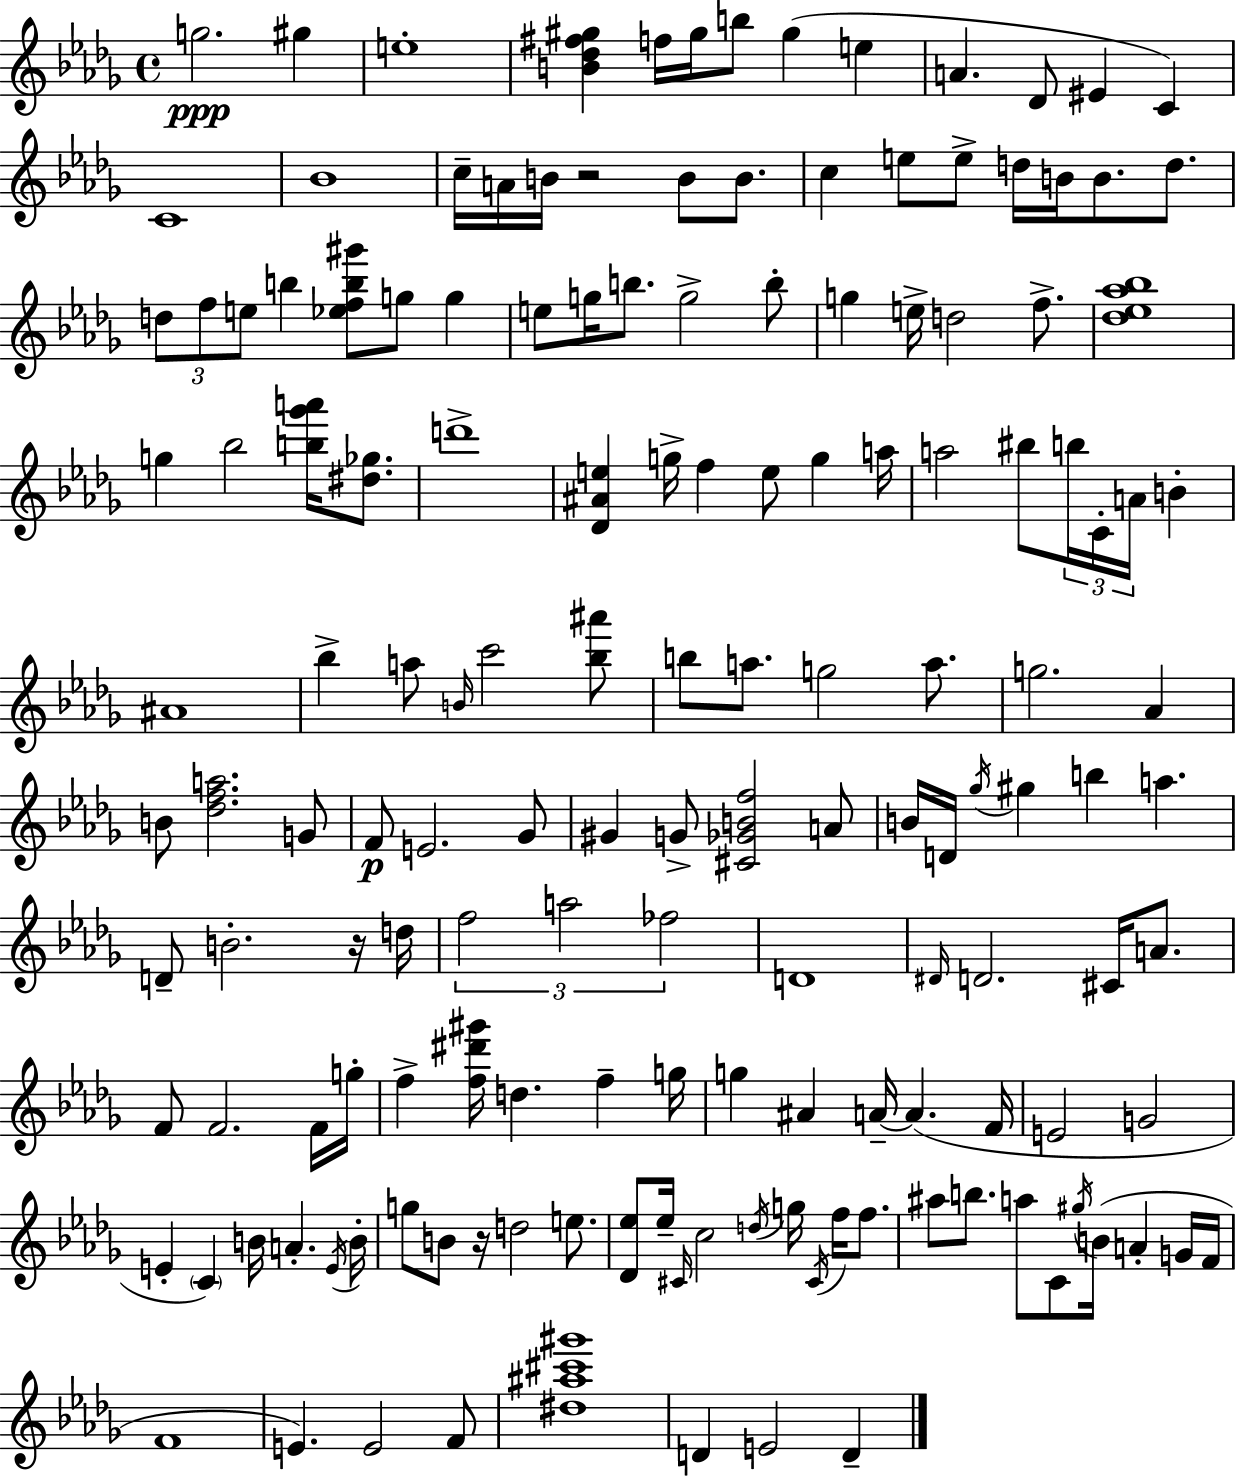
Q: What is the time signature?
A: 4/4